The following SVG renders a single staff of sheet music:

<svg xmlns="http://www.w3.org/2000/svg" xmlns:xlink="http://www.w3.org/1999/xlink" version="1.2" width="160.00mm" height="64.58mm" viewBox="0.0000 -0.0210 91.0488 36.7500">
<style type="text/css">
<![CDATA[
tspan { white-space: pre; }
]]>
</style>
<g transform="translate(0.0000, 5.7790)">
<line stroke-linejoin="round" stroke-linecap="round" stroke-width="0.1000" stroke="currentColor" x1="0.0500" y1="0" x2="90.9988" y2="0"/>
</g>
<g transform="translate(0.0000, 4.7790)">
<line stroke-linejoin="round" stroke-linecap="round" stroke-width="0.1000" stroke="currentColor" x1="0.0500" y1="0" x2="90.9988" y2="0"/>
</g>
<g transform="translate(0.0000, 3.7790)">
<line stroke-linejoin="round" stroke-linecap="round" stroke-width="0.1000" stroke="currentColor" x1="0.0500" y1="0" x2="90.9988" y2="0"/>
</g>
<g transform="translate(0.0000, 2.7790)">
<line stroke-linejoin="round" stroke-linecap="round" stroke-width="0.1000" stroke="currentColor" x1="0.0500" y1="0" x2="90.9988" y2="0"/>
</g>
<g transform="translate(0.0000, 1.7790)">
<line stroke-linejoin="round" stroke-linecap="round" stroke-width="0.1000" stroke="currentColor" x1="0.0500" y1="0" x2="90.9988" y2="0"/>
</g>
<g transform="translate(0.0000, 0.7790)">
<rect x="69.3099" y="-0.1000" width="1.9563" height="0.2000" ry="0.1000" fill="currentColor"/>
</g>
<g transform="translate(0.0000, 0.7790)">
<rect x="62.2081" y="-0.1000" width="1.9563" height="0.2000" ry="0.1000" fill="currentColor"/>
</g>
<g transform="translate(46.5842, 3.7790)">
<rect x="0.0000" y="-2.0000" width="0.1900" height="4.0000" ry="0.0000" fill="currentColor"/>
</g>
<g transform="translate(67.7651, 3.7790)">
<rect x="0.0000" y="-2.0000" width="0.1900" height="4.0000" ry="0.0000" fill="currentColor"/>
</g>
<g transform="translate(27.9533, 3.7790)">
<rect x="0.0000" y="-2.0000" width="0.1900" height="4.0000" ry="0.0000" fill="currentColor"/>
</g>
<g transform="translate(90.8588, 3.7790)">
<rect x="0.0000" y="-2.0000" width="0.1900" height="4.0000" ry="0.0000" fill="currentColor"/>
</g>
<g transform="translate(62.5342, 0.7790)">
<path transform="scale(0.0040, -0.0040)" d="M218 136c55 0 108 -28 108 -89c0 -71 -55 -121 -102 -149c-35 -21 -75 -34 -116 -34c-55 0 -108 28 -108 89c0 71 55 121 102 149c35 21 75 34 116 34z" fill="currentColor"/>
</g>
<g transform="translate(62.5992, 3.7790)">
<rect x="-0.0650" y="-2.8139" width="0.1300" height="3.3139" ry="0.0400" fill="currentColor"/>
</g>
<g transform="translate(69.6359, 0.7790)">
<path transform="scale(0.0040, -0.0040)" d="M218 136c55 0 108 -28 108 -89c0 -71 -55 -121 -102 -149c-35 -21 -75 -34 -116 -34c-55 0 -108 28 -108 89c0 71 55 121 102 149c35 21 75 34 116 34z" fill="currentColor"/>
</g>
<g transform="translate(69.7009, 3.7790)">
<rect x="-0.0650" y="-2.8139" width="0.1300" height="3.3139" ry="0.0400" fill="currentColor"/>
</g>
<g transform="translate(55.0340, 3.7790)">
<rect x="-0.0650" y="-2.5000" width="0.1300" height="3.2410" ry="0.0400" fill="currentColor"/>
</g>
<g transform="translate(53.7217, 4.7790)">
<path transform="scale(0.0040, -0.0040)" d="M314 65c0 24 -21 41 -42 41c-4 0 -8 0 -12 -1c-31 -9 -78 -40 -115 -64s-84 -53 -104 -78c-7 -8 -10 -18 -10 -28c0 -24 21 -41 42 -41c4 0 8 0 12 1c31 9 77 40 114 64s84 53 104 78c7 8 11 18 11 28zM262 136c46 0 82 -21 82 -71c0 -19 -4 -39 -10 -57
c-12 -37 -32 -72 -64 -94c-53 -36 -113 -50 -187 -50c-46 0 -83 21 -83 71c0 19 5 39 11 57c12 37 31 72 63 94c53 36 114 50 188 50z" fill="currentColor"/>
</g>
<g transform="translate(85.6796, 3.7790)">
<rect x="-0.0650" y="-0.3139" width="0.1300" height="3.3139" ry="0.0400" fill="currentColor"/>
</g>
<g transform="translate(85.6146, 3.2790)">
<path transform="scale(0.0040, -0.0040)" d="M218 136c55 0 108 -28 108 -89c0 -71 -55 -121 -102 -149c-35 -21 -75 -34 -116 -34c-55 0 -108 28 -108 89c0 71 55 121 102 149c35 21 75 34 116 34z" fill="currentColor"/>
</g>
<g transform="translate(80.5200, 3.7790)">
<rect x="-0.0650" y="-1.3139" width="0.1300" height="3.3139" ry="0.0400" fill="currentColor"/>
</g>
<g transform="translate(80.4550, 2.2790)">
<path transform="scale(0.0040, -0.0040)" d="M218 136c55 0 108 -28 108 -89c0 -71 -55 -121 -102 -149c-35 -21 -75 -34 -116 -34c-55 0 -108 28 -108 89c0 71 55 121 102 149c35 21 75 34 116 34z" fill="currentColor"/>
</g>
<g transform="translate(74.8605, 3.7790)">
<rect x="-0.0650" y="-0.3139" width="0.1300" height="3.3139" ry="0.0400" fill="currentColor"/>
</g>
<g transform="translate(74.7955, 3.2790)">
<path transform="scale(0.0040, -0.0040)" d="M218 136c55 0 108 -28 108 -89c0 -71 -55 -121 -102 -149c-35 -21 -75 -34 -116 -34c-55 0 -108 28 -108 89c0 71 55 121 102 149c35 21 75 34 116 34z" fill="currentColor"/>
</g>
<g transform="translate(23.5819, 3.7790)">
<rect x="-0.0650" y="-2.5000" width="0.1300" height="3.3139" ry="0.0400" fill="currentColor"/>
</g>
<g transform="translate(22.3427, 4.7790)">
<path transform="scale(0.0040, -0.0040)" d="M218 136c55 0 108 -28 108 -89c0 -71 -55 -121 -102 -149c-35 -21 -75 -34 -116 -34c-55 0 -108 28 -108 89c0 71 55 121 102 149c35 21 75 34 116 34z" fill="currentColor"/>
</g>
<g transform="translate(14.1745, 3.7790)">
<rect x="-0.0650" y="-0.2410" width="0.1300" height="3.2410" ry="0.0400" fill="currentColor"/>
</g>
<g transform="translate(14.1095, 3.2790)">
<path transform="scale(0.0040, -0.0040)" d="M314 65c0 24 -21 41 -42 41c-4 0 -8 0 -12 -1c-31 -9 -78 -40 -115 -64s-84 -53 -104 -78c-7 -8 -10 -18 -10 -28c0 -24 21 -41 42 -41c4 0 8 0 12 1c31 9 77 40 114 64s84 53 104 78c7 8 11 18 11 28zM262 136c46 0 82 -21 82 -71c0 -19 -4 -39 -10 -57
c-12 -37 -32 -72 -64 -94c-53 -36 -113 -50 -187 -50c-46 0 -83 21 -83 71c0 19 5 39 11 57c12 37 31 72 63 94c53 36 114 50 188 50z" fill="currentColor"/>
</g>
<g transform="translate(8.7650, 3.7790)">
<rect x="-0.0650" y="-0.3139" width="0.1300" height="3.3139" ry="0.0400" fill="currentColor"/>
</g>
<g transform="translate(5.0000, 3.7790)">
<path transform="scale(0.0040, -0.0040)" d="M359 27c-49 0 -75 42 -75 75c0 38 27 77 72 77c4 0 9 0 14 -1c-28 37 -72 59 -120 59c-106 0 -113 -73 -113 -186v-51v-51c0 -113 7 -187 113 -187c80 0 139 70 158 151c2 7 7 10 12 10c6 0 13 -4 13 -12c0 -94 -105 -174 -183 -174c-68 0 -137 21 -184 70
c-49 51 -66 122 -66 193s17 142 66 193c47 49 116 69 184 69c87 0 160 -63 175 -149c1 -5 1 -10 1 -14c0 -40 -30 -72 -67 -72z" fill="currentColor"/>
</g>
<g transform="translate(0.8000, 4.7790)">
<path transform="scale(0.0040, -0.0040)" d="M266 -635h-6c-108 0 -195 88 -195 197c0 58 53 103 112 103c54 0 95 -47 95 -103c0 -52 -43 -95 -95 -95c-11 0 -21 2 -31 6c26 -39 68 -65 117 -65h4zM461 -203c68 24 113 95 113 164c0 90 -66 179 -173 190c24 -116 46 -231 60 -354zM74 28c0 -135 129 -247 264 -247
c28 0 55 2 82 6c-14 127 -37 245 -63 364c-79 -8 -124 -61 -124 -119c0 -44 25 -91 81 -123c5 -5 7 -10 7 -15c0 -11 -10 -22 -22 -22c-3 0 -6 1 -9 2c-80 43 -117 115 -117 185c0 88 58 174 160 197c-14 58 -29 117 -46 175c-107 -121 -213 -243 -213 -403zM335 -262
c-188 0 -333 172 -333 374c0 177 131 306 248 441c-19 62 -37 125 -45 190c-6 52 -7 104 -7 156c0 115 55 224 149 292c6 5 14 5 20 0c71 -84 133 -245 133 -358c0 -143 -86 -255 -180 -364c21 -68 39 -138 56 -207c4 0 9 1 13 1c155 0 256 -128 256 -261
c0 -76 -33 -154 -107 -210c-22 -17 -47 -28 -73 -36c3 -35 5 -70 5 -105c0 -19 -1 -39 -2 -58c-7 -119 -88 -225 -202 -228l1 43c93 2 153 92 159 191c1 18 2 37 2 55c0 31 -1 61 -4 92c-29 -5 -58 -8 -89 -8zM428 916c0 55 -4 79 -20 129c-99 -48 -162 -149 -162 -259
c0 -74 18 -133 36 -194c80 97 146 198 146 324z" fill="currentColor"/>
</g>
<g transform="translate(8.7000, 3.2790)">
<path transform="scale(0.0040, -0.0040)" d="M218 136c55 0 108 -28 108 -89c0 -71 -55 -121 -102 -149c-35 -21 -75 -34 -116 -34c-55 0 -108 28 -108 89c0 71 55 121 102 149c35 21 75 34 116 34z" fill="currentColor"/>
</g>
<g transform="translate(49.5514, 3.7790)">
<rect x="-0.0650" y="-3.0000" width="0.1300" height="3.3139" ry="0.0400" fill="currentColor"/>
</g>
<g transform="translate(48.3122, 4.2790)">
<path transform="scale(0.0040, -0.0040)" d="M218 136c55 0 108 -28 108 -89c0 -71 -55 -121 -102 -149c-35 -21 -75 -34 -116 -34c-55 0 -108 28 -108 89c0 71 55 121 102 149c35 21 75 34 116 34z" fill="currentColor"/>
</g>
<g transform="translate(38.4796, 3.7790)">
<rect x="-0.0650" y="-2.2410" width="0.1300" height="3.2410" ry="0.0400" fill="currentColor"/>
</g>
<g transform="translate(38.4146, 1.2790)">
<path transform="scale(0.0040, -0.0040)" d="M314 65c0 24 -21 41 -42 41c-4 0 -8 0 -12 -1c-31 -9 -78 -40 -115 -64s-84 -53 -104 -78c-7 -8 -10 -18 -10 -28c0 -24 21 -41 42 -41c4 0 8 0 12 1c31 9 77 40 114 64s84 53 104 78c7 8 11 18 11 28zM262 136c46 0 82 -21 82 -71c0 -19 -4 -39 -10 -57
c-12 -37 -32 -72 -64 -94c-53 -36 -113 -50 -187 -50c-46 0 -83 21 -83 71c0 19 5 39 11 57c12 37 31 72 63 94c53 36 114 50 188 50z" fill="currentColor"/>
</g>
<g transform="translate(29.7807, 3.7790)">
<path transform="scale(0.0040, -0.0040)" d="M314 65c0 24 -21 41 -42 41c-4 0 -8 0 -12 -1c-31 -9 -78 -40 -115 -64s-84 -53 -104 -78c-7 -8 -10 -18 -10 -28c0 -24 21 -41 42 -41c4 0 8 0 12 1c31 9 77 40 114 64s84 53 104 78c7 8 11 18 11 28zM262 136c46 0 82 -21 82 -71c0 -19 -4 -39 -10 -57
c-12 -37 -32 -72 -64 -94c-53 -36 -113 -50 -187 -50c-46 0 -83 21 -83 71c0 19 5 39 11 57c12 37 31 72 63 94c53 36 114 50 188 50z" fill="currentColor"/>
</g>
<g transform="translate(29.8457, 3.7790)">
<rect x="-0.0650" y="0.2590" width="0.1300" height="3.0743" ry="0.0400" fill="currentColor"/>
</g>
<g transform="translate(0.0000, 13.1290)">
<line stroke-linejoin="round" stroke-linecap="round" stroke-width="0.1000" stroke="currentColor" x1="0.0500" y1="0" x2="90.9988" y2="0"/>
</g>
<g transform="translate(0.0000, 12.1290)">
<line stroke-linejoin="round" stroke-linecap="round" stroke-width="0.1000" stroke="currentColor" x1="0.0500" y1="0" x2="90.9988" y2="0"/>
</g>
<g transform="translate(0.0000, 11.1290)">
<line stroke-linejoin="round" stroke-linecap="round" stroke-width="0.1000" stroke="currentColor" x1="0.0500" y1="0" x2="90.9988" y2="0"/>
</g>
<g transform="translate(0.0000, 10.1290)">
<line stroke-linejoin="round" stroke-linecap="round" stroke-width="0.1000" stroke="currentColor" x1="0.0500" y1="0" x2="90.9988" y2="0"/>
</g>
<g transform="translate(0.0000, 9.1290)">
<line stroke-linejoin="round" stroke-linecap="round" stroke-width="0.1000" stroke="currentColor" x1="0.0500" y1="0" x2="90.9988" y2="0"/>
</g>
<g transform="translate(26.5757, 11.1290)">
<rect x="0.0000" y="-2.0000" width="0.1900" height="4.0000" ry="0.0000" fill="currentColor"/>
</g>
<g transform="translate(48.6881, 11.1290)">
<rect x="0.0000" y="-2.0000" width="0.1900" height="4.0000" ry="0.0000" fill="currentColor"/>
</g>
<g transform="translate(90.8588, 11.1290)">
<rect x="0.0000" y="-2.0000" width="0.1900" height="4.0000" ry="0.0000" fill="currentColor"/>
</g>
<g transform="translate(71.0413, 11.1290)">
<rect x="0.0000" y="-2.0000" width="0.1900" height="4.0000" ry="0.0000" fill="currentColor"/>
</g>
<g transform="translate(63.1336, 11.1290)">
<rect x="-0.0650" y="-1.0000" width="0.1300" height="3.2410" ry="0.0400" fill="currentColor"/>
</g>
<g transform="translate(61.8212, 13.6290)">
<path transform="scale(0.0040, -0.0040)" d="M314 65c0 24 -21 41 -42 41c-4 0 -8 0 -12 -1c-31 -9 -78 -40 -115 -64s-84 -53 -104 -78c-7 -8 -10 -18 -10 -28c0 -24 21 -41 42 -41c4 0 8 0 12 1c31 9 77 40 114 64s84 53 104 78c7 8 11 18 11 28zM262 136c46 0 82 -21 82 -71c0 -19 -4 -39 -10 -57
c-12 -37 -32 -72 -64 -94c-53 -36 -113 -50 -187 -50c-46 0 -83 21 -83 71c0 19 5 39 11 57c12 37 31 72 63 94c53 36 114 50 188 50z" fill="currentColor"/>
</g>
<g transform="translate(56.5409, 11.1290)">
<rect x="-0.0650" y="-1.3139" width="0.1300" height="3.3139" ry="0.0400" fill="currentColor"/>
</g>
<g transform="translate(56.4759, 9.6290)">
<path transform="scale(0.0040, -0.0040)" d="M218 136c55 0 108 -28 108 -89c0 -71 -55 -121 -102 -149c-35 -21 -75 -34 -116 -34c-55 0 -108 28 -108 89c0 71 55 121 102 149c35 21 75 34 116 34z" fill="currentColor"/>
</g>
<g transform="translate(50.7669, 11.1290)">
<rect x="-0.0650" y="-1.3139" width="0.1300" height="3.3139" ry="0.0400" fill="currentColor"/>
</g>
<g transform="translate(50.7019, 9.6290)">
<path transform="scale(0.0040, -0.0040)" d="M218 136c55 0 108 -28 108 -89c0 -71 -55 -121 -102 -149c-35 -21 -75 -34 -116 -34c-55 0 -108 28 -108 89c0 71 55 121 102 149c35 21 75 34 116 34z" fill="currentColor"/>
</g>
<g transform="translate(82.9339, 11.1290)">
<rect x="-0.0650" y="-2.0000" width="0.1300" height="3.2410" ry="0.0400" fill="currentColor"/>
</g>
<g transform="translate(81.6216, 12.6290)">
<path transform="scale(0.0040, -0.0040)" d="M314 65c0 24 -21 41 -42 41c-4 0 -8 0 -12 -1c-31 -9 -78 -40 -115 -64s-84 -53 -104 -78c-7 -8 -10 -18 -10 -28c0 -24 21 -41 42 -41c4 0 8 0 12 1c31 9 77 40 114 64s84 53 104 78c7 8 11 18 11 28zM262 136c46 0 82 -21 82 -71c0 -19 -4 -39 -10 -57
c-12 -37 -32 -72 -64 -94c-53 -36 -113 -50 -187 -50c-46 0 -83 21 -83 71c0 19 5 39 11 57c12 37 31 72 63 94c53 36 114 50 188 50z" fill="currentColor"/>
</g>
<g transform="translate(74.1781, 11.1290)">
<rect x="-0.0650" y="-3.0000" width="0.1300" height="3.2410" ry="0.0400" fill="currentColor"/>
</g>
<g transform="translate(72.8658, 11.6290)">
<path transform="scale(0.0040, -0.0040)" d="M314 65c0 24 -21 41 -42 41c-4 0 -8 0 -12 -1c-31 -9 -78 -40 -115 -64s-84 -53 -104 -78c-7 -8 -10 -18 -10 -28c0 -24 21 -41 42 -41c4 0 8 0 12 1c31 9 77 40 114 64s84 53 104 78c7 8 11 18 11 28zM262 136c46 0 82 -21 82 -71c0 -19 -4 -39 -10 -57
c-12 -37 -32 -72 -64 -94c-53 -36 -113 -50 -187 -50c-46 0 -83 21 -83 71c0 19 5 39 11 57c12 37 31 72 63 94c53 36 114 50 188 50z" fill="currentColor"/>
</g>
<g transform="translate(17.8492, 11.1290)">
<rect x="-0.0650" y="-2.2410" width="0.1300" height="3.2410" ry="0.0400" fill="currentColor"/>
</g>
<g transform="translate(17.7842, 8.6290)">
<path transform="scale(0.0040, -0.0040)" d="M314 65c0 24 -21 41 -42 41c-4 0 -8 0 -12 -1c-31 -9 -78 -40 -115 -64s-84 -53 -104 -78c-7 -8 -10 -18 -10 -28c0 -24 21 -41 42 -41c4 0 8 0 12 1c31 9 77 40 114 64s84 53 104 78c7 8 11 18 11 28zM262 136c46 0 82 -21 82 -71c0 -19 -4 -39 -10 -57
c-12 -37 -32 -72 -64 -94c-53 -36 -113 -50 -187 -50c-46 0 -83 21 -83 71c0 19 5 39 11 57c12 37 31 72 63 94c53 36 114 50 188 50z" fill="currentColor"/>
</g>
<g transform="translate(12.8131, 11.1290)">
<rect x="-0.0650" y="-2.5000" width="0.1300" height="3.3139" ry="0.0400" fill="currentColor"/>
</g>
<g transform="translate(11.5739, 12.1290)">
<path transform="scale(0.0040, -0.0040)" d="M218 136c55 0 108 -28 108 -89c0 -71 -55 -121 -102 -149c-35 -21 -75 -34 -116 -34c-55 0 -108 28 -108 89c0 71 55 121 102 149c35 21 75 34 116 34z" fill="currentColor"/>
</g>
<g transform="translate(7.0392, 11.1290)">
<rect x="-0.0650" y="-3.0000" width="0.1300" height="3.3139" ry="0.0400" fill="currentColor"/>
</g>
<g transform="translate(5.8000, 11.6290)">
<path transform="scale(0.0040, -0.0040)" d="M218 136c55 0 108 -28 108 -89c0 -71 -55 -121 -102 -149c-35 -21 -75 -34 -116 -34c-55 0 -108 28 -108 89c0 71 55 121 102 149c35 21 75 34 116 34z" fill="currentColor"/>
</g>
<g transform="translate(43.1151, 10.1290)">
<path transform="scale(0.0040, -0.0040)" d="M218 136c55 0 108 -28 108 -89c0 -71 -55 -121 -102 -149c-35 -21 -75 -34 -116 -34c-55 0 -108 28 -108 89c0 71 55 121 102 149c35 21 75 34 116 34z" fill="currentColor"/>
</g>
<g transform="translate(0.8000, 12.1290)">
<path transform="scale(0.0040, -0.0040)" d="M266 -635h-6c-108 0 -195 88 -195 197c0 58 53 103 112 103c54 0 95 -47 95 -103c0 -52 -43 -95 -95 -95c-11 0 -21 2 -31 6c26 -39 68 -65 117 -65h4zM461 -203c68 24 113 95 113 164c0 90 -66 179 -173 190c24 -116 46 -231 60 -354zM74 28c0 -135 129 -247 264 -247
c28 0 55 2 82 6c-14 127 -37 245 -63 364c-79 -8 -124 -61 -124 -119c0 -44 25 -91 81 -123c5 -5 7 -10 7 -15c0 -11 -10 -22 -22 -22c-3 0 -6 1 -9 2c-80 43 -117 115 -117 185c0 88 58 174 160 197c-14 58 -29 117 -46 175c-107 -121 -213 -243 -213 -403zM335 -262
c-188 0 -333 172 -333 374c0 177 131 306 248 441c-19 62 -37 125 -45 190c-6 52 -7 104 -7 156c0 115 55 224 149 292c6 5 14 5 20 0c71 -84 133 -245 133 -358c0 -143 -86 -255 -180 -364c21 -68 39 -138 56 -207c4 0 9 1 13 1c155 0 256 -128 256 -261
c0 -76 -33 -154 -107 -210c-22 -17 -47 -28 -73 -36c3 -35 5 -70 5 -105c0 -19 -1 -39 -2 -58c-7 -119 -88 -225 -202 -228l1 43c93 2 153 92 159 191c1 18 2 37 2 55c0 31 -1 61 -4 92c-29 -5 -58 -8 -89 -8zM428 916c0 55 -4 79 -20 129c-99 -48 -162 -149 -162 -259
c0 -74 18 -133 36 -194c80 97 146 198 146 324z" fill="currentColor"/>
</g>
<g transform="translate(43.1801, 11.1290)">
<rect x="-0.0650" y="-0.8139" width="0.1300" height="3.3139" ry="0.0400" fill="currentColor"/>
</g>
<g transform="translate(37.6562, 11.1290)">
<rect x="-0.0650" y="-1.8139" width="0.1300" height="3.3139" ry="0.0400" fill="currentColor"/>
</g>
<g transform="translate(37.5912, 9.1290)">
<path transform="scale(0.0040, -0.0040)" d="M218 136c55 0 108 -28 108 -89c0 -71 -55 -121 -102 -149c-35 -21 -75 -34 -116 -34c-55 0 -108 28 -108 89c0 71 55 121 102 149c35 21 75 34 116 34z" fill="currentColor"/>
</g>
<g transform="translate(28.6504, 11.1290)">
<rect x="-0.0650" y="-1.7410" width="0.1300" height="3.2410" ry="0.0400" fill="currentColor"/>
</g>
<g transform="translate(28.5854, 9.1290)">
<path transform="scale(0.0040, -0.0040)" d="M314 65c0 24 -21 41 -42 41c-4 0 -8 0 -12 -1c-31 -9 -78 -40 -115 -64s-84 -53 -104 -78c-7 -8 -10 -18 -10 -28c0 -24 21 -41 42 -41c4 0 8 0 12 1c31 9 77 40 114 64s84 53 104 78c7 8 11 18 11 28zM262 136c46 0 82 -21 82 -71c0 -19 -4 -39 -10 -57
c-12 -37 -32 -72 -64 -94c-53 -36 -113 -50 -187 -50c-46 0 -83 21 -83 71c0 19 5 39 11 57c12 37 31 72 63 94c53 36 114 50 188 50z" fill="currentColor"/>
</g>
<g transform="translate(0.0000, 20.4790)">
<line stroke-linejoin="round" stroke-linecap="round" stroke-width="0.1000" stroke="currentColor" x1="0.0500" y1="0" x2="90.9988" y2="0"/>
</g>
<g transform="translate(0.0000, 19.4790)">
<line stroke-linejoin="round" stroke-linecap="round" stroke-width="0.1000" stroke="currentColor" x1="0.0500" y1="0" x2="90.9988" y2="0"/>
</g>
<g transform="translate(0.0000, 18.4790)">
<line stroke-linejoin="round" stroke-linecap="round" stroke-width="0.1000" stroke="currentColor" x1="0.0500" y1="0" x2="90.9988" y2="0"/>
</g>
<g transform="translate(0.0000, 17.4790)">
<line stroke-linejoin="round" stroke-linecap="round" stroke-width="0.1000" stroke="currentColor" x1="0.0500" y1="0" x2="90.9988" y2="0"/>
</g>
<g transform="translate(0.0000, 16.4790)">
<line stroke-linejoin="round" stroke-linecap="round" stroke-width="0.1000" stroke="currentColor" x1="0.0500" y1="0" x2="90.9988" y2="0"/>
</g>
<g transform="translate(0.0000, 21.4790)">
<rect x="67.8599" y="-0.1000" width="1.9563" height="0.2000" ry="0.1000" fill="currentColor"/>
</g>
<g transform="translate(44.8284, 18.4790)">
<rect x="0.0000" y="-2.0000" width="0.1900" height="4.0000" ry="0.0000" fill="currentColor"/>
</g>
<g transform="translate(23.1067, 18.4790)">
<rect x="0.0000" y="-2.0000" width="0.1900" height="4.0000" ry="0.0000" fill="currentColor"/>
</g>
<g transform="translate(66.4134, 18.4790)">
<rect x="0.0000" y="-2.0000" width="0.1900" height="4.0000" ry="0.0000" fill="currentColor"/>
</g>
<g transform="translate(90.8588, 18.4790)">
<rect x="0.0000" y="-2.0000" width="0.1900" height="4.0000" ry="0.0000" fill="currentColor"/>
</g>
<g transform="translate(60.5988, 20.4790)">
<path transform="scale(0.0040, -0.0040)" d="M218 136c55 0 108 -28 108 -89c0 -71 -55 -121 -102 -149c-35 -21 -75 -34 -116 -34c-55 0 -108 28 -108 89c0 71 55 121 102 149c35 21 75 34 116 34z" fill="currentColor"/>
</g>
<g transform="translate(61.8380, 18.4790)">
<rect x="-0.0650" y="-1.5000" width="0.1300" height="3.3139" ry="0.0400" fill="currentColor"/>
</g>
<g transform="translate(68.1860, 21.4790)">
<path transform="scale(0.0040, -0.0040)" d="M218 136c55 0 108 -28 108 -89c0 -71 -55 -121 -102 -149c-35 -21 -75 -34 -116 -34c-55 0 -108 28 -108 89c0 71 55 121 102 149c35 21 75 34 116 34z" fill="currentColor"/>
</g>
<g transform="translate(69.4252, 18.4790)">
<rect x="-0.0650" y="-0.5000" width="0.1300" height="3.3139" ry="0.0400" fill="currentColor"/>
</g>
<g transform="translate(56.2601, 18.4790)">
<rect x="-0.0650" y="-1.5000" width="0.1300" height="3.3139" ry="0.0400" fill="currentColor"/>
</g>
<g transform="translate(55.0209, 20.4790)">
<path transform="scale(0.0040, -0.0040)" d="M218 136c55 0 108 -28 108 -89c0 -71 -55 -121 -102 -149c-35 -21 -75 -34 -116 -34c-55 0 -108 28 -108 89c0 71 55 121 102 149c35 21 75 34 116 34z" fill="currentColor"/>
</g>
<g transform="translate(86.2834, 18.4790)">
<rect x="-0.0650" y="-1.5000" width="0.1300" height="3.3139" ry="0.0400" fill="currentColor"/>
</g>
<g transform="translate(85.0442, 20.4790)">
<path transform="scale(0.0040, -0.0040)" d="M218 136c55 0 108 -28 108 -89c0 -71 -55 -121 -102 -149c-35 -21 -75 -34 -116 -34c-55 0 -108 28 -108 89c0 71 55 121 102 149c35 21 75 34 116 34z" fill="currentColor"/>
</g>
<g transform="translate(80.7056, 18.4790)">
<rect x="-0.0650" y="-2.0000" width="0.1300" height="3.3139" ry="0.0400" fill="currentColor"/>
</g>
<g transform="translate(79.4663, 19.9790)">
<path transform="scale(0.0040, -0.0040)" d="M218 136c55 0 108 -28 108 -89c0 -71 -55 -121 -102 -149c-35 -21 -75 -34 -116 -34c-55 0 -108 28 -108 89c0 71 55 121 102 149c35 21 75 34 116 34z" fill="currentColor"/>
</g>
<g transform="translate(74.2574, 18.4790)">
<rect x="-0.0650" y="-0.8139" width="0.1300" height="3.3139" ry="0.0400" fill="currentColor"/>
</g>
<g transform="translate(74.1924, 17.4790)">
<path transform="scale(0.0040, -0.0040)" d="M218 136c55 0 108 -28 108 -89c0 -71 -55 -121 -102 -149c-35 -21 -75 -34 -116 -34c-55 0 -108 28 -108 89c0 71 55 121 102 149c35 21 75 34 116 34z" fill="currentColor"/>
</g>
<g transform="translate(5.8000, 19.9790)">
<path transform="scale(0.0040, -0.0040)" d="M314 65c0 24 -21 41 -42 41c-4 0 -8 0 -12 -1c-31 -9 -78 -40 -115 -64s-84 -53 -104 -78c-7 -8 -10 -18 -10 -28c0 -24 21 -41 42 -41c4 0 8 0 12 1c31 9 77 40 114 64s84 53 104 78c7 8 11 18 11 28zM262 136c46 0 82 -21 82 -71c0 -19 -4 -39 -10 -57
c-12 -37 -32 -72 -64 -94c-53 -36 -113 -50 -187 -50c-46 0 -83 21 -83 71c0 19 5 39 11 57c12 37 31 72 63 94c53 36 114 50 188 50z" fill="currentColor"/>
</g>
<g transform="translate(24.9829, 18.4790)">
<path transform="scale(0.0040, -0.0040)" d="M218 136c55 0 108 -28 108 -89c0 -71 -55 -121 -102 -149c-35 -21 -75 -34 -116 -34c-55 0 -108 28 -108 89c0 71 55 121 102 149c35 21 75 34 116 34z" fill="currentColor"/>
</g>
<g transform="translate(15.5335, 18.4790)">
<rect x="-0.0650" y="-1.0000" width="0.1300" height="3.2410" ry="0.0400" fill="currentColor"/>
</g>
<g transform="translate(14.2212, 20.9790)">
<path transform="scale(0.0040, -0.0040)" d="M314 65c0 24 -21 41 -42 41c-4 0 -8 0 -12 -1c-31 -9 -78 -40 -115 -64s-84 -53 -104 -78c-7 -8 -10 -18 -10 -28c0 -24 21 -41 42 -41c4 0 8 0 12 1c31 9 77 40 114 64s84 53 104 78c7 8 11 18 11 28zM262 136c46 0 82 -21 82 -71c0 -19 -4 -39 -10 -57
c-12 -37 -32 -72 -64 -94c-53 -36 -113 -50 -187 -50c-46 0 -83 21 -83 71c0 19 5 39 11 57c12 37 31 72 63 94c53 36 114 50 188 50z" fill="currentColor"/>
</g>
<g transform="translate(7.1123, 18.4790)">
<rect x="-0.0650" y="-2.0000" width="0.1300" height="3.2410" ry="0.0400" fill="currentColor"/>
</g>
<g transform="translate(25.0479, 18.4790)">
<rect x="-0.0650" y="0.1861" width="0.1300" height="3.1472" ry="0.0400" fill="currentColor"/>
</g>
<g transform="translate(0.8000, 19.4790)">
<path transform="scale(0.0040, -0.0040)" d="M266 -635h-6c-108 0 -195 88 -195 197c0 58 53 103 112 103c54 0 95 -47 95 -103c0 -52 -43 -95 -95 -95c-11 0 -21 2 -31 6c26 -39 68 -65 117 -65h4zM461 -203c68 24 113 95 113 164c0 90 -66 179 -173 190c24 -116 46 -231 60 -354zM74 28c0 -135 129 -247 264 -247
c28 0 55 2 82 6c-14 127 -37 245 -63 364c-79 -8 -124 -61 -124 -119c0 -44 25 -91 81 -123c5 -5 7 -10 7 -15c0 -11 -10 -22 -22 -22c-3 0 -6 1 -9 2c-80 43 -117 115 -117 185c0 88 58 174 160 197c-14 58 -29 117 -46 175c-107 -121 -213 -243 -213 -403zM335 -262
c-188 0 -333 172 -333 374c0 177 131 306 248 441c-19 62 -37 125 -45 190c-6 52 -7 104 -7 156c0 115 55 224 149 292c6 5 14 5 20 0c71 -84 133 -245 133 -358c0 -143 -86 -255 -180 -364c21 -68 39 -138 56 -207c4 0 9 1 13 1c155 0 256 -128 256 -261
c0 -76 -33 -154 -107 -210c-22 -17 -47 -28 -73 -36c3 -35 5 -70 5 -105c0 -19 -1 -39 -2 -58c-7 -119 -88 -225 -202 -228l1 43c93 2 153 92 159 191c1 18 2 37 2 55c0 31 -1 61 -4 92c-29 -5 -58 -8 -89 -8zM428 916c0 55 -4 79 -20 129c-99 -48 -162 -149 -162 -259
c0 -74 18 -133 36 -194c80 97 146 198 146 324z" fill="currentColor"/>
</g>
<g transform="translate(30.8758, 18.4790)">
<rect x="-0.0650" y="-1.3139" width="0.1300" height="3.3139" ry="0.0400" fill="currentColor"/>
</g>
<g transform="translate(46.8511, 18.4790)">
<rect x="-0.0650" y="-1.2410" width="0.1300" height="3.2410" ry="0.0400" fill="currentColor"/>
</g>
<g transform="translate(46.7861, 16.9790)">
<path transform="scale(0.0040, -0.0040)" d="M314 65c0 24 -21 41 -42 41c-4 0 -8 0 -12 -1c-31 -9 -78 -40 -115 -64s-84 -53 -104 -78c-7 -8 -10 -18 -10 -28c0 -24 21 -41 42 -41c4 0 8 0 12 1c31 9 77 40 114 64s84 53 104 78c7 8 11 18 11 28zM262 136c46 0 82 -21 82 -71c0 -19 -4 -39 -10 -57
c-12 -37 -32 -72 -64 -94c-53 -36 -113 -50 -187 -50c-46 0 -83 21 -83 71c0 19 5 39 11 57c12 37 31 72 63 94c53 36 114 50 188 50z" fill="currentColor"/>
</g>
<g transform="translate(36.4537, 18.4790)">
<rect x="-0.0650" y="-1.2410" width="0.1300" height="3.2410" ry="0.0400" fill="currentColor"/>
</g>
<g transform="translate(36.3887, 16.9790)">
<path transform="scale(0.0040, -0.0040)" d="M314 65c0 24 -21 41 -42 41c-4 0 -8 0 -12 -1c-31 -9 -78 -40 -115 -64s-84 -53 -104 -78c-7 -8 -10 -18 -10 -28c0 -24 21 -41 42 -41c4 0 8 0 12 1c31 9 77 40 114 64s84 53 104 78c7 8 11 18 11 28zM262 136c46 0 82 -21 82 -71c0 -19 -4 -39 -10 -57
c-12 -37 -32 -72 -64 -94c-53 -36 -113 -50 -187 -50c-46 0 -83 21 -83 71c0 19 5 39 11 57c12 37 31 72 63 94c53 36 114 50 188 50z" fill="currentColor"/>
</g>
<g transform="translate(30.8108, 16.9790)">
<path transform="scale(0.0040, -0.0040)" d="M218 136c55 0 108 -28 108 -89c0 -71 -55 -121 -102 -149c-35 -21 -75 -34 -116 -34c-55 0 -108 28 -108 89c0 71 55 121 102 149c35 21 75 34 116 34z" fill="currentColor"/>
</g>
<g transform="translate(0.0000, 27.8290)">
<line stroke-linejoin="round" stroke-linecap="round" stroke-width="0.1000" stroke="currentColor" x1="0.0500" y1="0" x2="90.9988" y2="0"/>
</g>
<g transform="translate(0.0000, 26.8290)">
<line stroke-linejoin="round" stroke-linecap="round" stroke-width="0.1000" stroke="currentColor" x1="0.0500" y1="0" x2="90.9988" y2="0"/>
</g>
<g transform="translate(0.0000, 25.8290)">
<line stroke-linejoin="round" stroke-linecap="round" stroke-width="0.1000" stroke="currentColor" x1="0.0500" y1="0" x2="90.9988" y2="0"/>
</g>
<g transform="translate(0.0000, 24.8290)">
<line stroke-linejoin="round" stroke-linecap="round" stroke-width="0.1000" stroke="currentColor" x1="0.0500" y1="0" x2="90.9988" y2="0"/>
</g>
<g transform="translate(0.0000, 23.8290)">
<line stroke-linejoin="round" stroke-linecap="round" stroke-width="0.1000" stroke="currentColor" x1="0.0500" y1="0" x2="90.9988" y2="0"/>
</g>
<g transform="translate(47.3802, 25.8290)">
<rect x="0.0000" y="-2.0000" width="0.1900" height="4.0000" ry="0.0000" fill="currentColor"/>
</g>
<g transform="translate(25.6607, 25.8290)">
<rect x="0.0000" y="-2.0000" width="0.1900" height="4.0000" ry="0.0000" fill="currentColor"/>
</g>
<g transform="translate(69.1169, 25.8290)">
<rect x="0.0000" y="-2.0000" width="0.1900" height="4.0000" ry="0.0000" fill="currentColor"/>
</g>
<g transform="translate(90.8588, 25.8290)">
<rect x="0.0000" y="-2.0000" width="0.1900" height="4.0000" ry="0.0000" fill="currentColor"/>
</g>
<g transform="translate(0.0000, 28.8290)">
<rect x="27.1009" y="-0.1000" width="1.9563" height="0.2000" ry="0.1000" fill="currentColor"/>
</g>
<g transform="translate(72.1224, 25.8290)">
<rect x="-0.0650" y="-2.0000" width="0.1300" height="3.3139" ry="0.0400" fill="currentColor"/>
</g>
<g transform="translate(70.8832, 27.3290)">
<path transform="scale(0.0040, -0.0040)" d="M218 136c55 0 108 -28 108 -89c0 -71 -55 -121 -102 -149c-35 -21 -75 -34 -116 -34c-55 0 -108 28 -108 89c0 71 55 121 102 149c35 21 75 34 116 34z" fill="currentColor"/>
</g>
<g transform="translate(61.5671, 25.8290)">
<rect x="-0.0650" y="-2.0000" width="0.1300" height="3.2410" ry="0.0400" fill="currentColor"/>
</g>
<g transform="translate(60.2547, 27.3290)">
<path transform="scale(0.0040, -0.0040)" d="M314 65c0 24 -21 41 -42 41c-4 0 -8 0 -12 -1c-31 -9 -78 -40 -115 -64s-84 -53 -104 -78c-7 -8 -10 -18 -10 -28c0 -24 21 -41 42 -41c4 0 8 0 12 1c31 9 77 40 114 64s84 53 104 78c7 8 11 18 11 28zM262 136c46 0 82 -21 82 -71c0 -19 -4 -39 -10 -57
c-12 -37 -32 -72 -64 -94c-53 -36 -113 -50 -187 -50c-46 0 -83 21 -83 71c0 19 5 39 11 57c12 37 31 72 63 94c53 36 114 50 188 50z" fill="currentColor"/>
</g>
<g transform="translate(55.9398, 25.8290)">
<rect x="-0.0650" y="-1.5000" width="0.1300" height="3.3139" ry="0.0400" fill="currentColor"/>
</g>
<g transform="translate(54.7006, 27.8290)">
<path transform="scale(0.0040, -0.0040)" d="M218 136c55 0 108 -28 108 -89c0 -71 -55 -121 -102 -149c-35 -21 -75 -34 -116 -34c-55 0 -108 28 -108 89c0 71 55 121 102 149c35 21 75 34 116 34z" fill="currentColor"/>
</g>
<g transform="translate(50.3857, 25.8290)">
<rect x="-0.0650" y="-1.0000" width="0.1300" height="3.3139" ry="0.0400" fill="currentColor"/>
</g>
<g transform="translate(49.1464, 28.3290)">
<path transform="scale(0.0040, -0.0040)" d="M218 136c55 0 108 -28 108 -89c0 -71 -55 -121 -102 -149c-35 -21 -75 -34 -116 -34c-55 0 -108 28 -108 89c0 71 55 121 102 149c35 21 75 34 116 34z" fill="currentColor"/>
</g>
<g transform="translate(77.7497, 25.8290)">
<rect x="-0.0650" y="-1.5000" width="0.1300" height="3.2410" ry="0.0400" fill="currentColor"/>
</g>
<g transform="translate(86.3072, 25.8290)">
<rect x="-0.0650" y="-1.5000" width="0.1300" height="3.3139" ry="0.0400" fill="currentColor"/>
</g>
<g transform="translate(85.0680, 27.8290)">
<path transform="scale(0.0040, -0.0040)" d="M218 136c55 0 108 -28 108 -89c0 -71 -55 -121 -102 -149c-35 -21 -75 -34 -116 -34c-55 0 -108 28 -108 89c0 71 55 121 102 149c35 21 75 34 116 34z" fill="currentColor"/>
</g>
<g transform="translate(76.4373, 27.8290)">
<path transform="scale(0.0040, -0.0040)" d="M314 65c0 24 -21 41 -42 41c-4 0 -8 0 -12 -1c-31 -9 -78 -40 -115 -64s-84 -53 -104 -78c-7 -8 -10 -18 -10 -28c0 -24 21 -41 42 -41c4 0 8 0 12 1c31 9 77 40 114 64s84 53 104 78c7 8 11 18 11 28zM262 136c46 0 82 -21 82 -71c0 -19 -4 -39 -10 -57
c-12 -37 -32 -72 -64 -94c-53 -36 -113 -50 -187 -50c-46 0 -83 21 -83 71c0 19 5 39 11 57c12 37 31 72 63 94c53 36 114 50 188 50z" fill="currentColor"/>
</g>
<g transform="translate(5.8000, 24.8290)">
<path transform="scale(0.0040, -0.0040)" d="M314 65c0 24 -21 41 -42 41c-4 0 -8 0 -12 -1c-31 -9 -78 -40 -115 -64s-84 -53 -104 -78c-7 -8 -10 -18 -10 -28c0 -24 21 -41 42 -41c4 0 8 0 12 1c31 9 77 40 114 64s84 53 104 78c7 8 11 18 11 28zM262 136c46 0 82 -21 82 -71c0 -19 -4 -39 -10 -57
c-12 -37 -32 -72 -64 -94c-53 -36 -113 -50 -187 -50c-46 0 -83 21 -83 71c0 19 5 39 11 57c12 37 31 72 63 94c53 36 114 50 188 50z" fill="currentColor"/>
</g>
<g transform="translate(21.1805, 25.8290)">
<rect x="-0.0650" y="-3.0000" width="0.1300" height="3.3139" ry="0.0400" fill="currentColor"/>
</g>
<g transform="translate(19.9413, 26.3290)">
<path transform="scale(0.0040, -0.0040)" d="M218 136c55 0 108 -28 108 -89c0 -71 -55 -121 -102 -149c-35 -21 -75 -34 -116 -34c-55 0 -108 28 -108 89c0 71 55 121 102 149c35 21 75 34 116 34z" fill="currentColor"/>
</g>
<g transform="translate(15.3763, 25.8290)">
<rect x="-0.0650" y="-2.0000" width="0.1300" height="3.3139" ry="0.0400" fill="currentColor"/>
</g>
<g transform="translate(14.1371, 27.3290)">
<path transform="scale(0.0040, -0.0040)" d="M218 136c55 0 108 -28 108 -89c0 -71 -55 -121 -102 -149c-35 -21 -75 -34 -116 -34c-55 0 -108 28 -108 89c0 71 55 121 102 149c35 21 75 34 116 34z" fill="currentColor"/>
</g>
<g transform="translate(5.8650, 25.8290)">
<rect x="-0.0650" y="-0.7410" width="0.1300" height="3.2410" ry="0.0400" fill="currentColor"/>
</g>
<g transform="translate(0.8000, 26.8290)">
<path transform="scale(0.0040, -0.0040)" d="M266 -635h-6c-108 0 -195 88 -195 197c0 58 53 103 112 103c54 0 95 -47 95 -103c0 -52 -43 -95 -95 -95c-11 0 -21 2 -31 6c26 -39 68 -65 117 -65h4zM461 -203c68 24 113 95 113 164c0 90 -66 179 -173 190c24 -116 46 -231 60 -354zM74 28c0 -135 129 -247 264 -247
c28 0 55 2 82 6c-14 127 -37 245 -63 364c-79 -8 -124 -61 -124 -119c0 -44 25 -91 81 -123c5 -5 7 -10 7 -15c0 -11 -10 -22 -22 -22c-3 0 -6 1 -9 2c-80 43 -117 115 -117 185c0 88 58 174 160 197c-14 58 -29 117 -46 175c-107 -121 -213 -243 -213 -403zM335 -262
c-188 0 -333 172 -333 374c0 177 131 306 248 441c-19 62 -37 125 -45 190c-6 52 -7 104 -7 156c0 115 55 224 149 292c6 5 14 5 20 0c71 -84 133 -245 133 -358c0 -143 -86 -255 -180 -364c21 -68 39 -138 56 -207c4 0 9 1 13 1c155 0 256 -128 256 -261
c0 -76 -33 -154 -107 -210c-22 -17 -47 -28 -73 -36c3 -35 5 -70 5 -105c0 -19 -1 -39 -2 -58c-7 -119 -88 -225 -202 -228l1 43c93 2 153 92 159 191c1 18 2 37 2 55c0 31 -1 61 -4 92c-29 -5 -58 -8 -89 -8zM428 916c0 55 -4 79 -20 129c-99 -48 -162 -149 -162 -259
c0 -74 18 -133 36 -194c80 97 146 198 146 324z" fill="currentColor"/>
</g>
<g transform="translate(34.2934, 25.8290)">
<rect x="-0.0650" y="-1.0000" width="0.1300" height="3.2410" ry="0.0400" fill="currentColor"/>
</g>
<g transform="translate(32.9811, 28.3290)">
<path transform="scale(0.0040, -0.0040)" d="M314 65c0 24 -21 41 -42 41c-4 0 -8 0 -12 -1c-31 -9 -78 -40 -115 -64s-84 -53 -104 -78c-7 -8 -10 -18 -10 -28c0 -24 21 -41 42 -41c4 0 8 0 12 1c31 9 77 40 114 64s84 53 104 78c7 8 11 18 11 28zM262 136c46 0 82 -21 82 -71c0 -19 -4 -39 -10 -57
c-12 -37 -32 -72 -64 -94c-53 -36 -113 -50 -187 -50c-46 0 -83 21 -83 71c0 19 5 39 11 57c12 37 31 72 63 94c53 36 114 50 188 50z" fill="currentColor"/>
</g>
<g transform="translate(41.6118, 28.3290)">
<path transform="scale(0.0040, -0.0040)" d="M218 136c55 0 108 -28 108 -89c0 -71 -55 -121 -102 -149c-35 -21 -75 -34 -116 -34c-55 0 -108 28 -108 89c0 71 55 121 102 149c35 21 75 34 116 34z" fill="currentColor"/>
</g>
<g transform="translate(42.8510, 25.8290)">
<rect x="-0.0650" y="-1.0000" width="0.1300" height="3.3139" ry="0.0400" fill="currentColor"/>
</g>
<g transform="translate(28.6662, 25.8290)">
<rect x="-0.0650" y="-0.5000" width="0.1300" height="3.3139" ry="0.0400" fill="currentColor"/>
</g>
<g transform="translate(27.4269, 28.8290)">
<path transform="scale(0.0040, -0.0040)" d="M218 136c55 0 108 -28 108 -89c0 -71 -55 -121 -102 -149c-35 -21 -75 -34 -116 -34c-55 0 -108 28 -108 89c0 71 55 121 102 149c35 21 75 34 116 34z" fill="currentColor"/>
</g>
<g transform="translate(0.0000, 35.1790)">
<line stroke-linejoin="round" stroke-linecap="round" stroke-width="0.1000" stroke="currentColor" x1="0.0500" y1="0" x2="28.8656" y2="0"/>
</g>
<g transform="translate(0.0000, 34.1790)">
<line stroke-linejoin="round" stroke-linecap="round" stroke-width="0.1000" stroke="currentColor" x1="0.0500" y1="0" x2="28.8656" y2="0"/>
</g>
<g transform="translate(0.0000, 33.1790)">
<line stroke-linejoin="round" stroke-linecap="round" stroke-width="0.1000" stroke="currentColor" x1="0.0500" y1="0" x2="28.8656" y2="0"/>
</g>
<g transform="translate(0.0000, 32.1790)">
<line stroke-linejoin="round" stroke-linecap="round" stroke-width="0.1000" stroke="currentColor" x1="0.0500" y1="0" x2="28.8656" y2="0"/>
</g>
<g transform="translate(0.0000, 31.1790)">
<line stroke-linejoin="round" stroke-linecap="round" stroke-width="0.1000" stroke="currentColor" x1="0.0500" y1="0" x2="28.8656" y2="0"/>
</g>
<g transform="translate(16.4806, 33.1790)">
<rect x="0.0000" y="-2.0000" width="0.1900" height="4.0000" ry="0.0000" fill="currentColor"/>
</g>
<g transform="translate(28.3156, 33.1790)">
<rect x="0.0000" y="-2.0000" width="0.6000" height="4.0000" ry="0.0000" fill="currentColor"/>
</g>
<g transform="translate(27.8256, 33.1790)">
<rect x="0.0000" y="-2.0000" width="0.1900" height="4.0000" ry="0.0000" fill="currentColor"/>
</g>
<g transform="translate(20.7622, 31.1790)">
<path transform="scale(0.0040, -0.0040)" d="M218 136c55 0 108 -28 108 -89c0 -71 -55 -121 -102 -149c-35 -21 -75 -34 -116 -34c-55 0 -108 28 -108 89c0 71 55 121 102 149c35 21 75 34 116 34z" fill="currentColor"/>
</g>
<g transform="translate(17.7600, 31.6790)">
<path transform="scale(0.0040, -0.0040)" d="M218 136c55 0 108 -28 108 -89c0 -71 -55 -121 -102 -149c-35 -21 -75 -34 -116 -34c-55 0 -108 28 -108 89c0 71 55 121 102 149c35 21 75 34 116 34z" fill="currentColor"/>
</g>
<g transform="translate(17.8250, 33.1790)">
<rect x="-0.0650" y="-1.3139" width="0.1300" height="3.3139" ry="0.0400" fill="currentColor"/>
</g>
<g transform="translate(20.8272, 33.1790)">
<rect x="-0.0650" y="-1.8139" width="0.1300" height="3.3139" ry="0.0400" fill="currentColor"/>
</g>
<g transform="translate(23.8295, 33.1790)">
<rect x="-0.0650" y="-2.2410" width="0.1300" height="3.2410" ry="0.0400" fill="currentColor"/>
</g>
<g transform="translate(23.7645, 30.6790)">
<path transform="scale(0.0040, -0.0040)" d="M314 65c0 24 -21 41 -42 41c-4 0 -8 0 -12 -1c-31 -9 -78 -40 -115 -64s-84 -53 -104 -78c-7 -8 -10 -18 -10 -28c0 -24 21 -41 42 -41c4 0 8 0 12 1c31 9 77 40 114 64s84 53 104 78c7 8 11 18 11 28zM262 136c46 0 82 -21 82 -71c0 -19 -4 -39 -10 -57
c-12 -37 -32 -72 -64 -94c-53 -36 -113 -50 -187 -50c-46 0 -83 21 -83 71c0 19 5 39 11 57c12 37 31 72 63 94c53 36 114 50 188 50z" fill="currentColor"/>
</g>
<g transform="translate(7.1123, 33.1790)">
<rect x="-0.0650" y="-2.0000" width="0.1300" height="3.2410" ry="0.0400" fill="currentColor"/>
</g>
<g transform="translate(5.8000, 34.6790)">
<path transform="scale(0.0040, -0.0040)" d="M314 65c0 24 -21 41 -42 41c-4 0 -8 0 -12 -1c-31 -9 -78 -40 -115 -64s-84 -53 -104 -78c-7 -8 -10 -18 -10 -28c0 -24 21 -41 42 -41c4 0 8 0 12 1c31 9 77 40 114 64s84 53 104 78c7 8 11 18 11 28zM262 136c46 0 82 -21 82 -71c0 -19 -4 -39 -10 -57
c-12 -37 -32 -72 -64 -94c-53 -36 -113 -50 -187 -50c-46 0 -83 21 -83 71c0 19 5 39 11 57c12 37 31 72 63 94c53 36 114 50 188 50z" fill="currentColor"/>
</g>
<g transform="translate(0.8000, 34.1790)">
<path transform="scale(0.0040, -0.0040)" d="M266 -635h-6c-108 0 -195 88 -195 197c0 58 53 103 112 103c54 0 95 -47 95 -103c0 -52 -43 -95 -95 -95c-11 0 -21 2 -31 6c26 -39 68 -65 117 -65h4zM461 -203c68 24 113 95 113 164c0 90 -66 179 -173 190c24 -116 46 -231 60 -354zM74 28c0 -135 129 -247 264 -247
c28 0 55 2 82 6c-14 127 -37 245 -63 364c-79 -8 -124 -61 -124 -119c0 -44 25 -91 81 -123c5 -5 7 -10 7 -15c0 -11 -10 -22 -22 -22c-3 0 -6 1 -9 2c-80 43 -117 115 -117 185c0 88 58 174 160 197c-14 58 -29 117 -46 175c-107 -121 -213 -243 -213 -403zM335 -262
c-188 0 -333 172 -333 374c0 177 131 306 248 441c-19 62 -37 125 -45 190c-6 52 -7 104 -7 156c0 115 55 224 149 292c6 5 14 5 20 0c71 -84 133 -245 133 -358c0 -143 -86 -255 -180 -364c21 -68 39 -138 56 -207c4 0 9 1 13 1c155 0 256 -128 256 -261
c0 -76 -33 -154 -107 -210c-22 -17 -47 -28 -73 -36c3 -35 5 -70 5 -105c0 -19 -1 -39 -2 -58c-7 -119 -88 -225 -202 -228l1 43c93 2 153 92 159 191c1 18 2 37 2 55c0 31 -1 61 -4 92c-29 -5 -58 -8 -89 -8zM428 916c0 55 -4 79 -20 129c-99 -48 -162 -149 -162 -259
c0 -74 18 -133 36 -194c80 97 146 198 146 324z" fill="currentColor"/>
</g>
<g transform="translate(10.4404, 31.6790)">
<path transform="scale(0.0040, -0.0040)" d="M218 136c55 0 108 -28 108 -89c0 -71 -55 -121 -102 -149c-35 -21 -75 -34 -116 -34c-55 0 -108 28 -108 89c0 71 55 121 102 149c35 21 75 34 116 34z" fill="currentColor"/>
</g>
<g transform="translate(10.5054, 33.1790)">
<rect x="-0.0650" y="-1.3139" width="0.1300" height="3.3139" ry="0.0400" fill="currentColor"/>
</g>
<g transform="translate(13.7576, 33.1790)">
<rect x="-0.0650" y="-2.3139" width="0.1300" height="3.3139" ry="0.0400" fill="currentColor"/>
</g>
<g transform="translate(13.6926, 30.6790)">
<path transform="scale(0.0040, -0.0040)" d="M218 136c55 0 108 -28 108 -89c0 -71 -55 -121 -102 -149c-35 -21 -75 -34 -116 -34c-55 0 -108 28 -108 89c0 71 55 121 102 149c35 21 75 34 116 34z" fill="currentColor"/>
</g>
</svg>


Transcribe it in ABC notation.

X:1
T:
M:C
L:1/8
K:C
c2 c4 G2 | B4 g4 | A2 G4 a2 | a2 c2 e2 c2 |
A2 G2 g4 | f4 f2 d2 | e2 e2 D4 | A4 F4 |
F4 D4 | B2 e2 e4 | e4 E2 E2 | C2 d2 F2 E2 |
d4 F2 A2 | C2 D4 D2 | D2 E2 F4 | F2 E4 E2 |
F4 e2 g2 | e2 f2 g4 |]